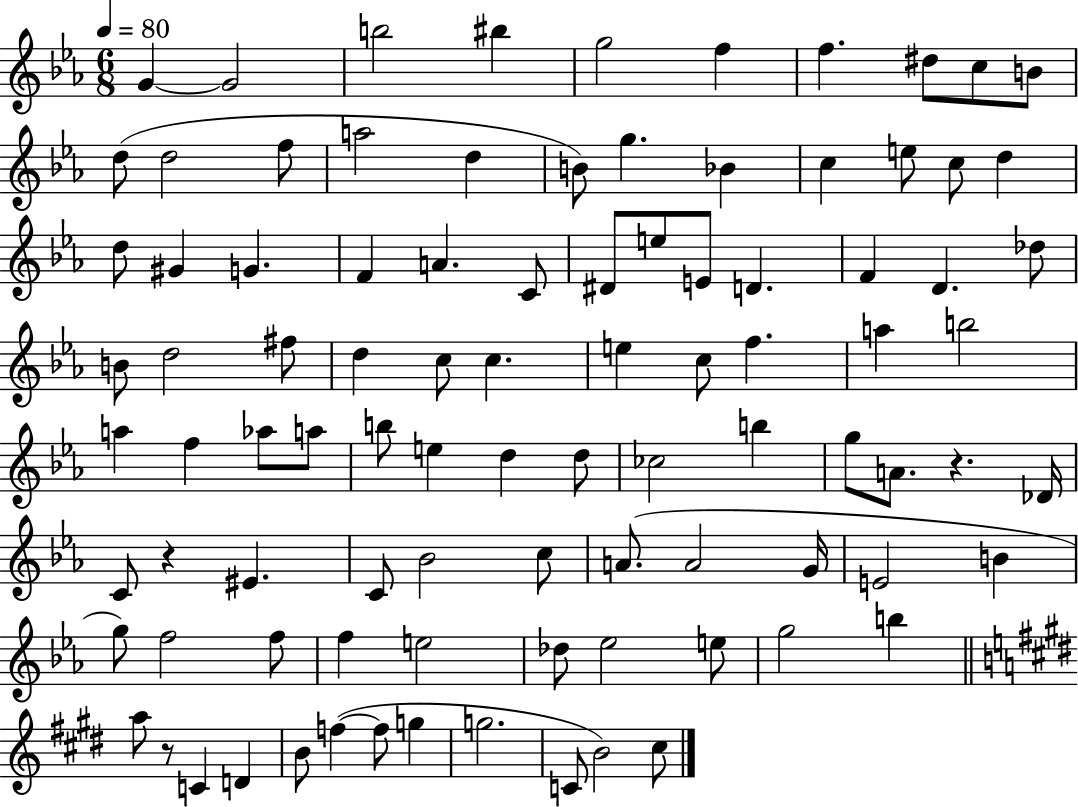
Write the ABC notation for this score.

X:1
T:
M:6/8
L:1/8
Q:1/4=80
K:Eb
G2- G4 | =b4 ^b2 | g4 f2 | f3 ^d c =B |
(d d4 f | =a4 d2 | =B) g3 _B2 | c2 =e c d2 |
d ^G2 =G3 | F2 =A3 C | ^D =e =E =D3 | F2 D3 _d |
=B d4 ^f | d2 c c3 | =e2 c f3 | =a2 =b4 |
=a2 f2 _a =a | =b =e2 d2 d | _c4 =b2 | g =A3/2 z3 _D/2 |
C z2 ^E3 | C B4 c | (=A3/2 =A4 G/2 | =E4 =B2 |
g) f4 f | f2 =e4 | _d e4 =e | g4 =b2 ||
K:E
a z =C2 =D2 | B (=f2- =f =g2 | =g6 | =C B4) ^c |]